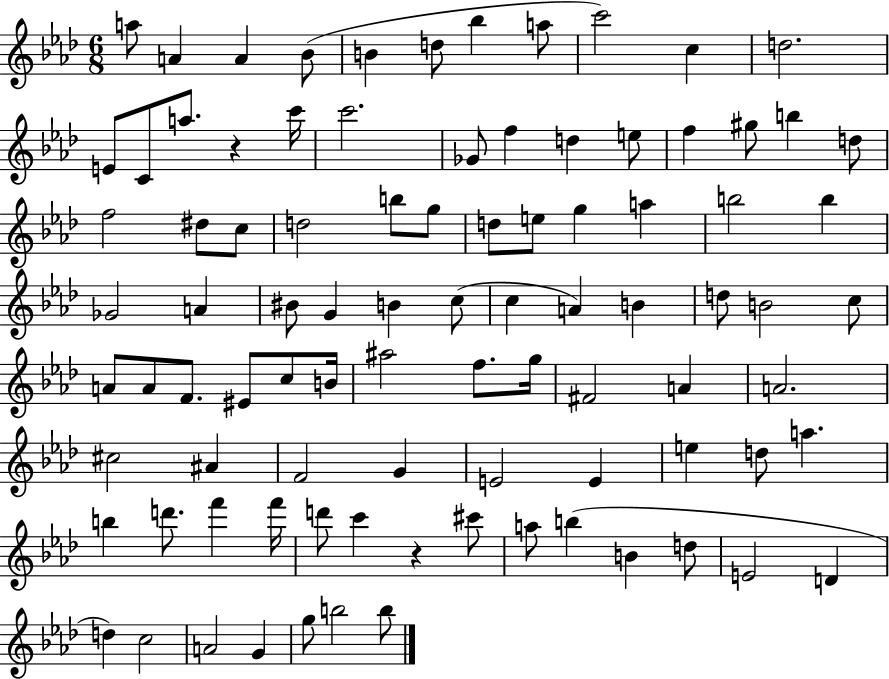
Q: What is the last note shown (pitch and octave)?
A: B5